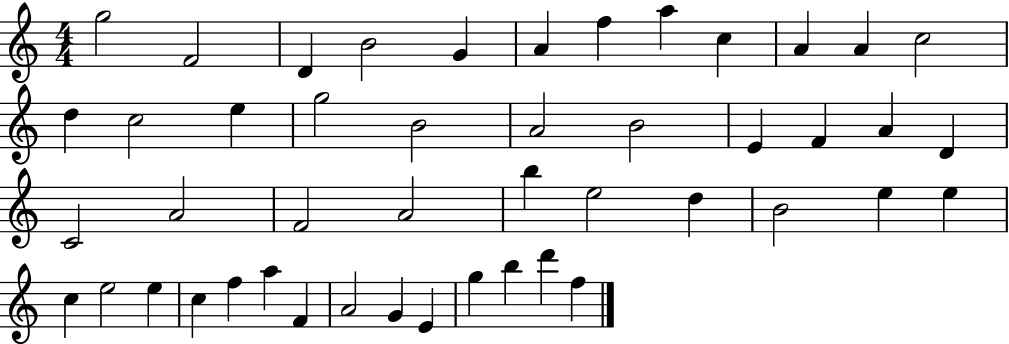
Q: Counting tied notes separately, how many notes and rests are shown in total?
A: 47